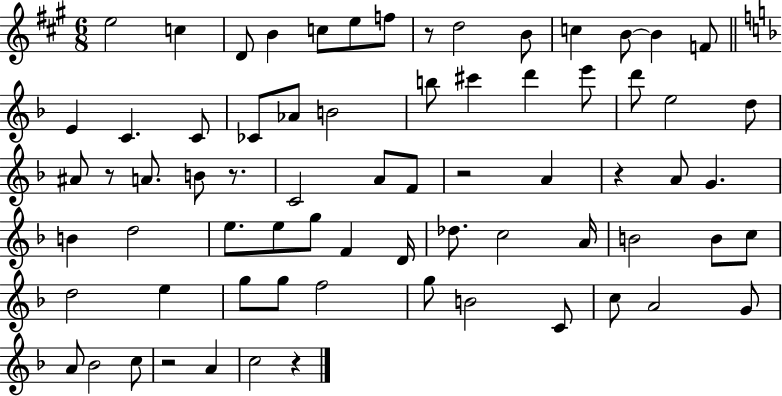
E5/h C5/q D4/e B4/q C5/e E5/e F5/e R/e D5/h B4/e C5/q B4/e B4/q F4/e E4/q C4/q. C4/e Cb4/e Ab4/e B4/h B5/e C#6/q D6/q E6/e D6/e E5/h D5/e A#4/e R/e A4/e. B4/e R/e. C4/h A4/e F4/e R/h A4/q R/q A4/e G4/q. B4/q D5/h E5/e. E5/e G5/e F4/q D4/s Db5/e. C5/h A4/s B4/h B4/e C5/e D5/h E5/q G5/e G5/e F5/h G5/e B4/h C4/e C5/e A4/h G4/e A4/e Bb4/h C5/e R/h A4/q C5/h R/q